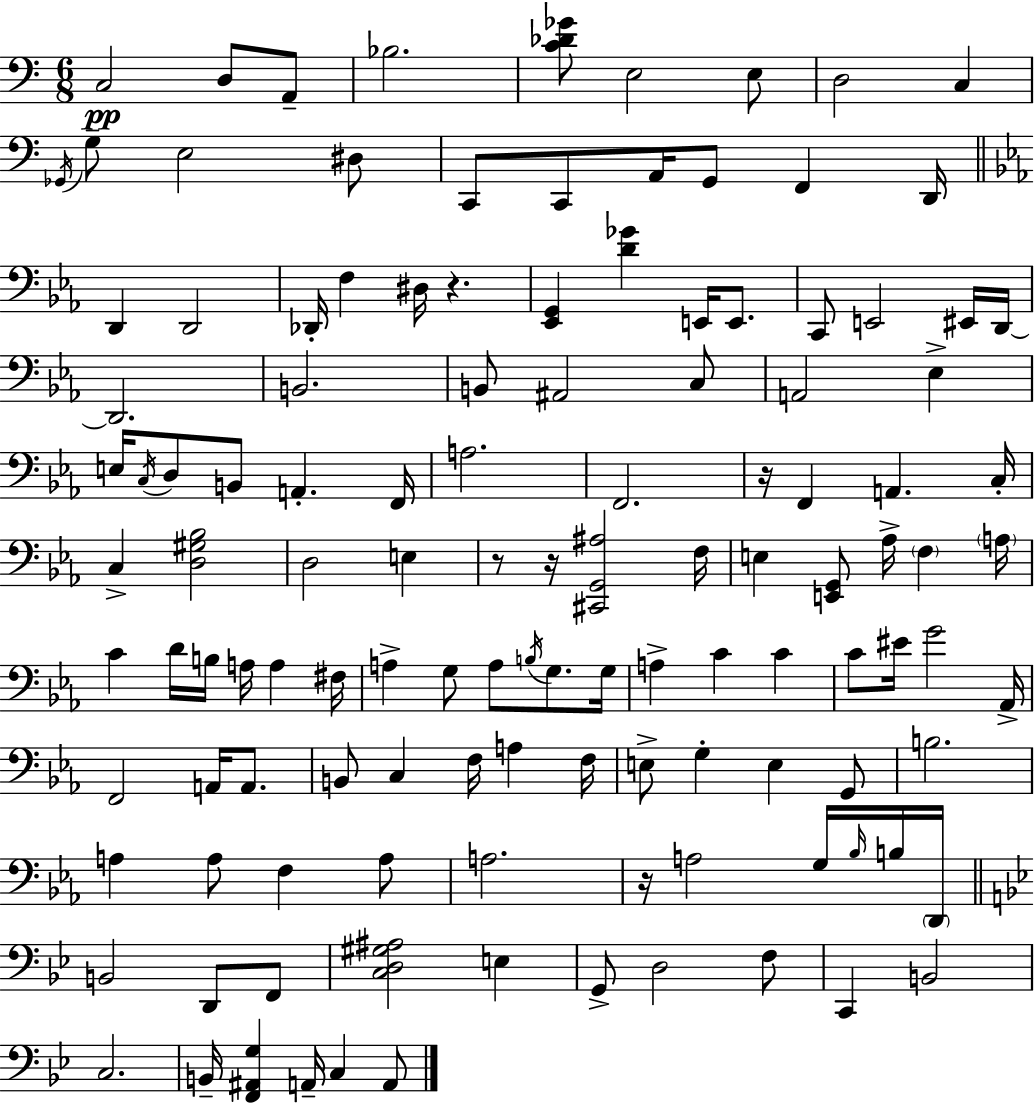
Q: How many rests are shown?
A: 5